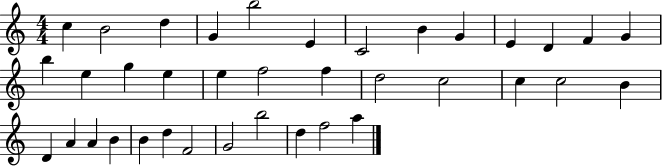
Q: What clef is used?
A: treble